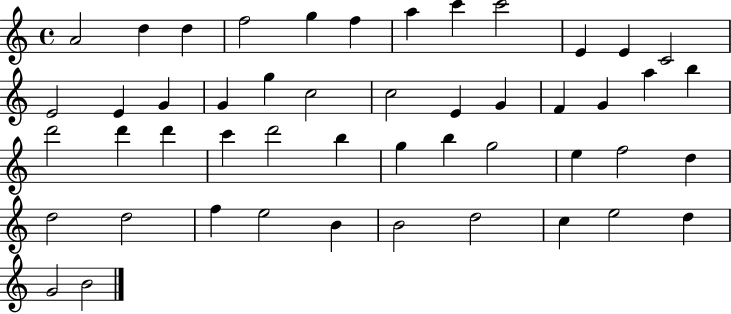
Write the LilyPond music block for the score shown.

{
  \clef treble
  \time 4/4
  \defaultTimeSignature
  \key c \major
  a'2 d''4 d''4 | f''2 g''4 f''4 | a''4 c'''4 c'''2 | e'4 e'4 c'2 | \break e'2 e'4 g'4 | g'4 g''4 c''2 | c''2 e'4 g'4 | f'4 g'4 a''4 b''4 | \break d'''2 d'''4 d'''4 | c'''4 d'''2 b''4 | g''4 b''4 g''2 | e''4 f''2 d''4 | \break d''2 d''2 | f''4 e''2 b'4 | b'2 d''2 | c''4 e''2 d''4 | \break g'2 b'2 | \bar "|."
}